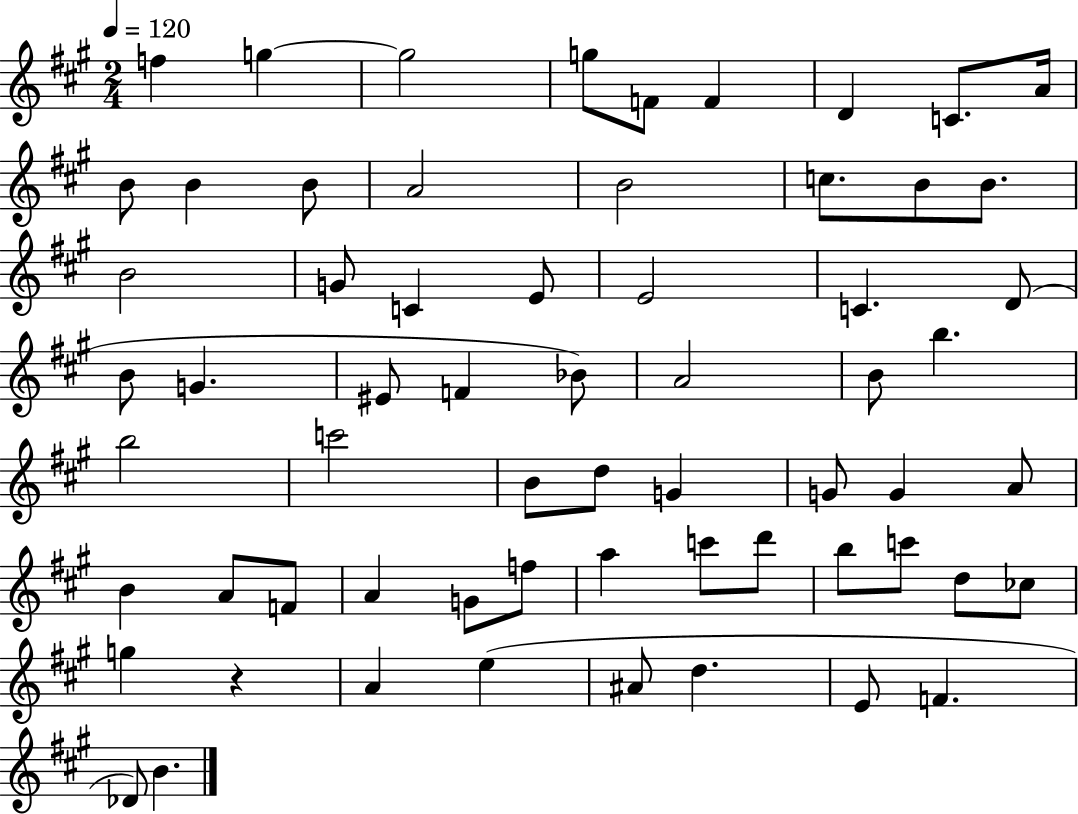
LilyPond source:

{
  \clef treble
  \numericTimeSignature
  \time 2/4
  \key a \major
  \tempo 4 = 120
  f''4 g''4~ | g''2 | g''8 f'8 f'4 | d'4 c'8. a'16 | \break b'8 b'4 b'8 | a'2 | b'2 | c''8. b'8 b'8. | \break b'2 | g'8 c'4 e'8 | e'2 | c'4. d'8( | \break b'8 g'4. | eis'8 f'4 bes'8) | a'2 | b'8 b''4. | \break b''2 | c'''2 | b'8 d''8 g'4 | g'8 g'4 a'8 | \break b'4 a'8 f'8 | a'4 g'8 f''8 | a''4 c'''8 d'''8 | b''8 c'''8 d''8 ces''8 | \break g''4 r4 | a'4 e''4( | ais'8 d''4. | e'8 f'4. | \break des'8) b'4. | \bar "|."
}